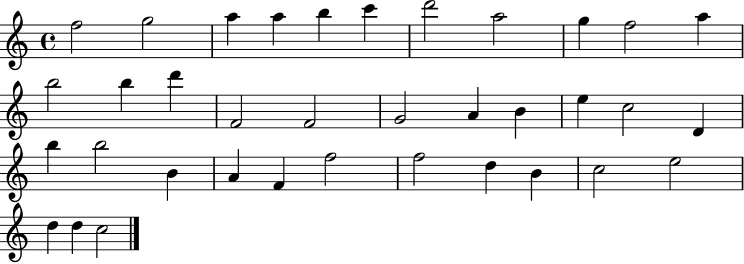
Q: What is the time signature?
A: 4/4